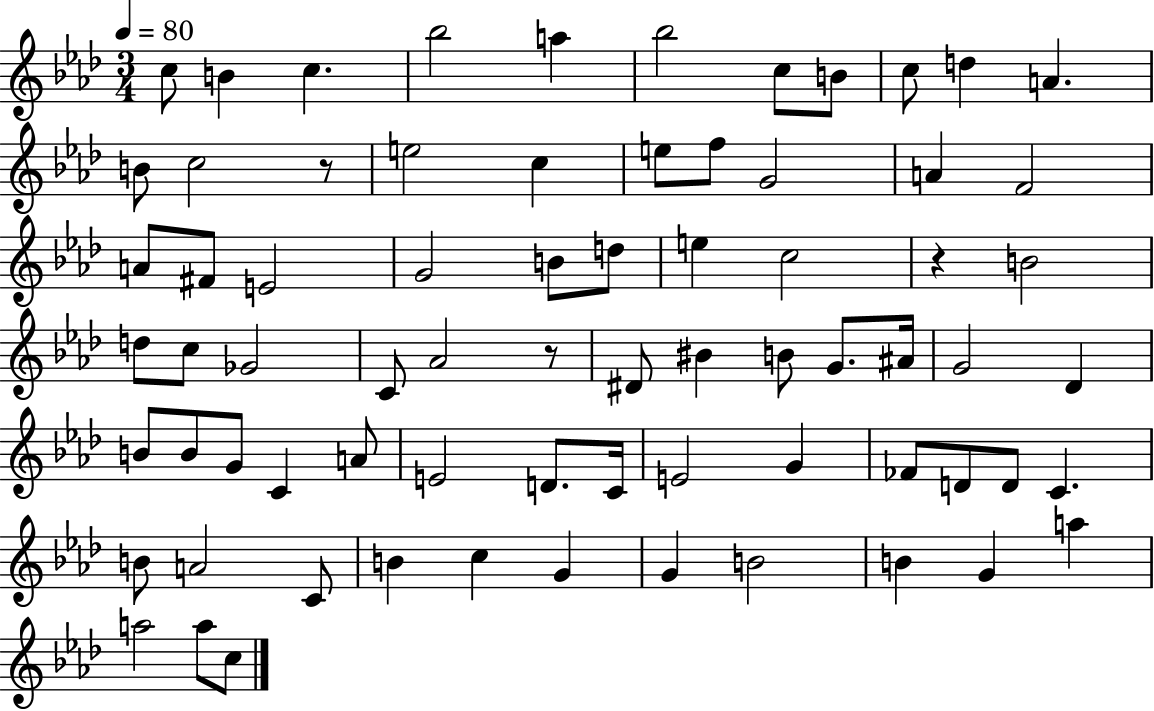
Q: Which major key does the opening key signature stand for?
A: Ab major